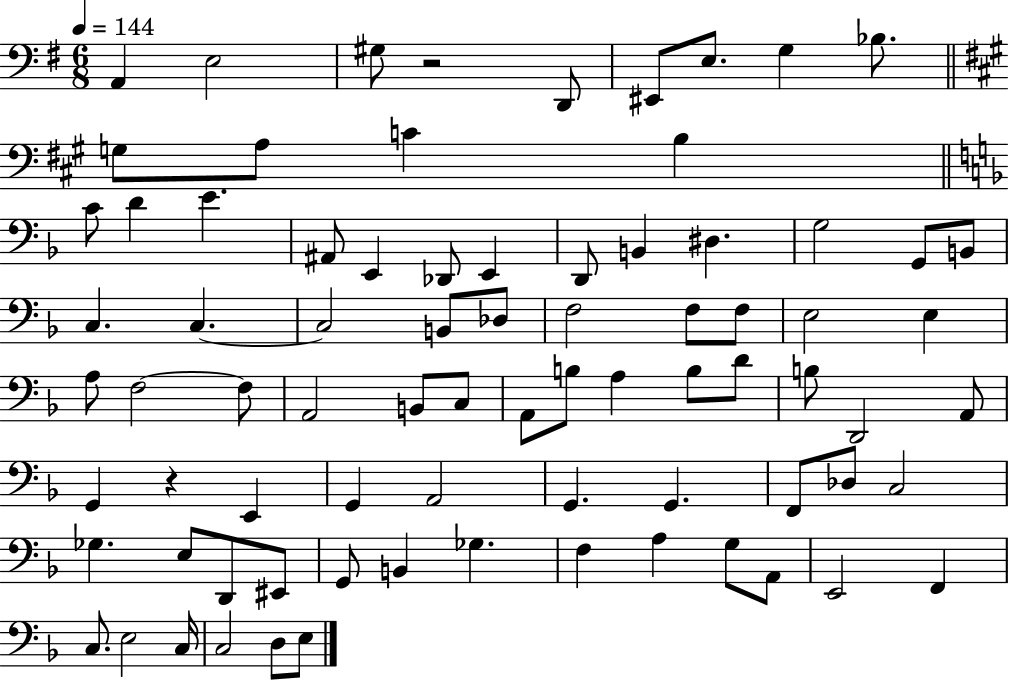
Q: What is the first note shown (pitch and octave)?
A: A2